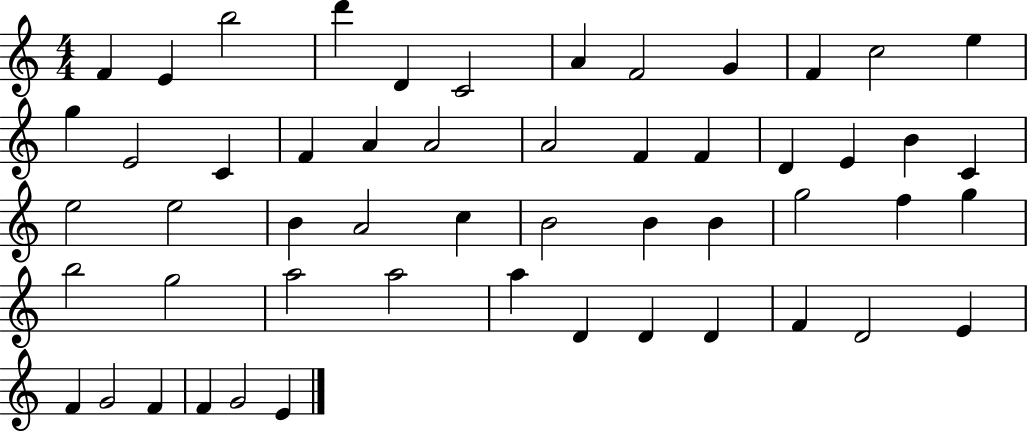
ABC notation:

X:1
T:
M:4/4
L:1/8
K:C
F2 E2 b4 | d'2 D2 C4 | A2 F4 G2 | F2 c4 e2 |
g2 E4 C2 | F2 A2 A4 | A4 F2 F2 | D2 E2 B2 C2 |
e4 e4 | B2 A4 c2 | B4 B2 B2 | g4 f2 g2 |
b4 g4 | a4 a4 | a2 D2 D2 D2 | F2 D4 E2 |
F2 G4 F2 | F2 G4 E2 |]